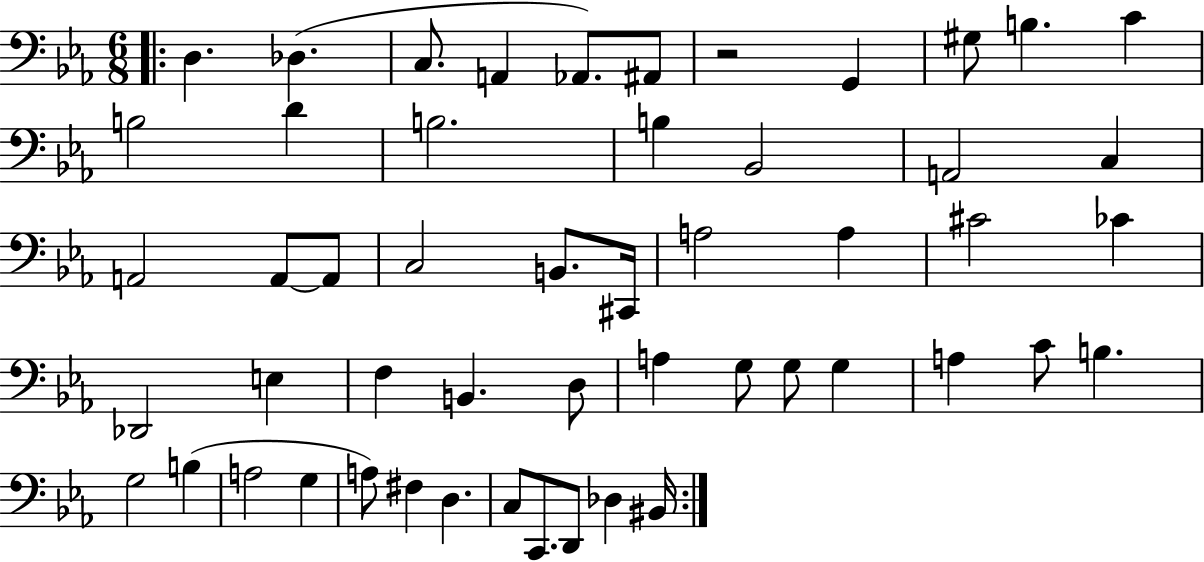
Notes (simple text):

D3/q. Db3/q. C3/e. A2/q Ab2/e. A#2/e R/h G2/q G#3/e B3/q. C4/q B3/h D4/q B3/h. B3/q Bb2/h A2/h C3/q A2/h A2/e A2/e C3/h B2/e. C#2/s A3/h A3/q C#4/h Cb4/q Db2/h E3/q F3/q B2/q. D3/e A3/q G3/e G3/e G3/q A3/q C4/e B3/q. G3/h B3/q A3/h G3/q A3/e F#3/q D3/q. C3/e C2/e. D2/e Db3/q B#2/s